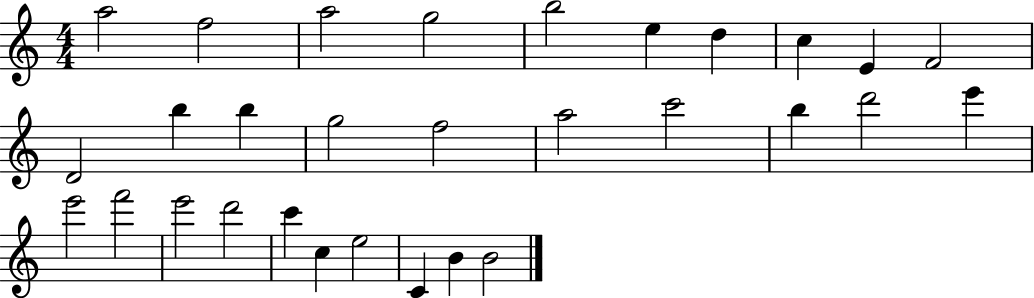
A5/h F5/h A5/h G5/h B5/h E5/q D5/q C5/q E4/q F4/h D4/h B5/q B5/q G5/h F5/h A5/h C6/h B5/q D6/h E6/q E6/h F6/h E6/h D6/h C6/q C5/q E5/h C4/q B4/q B4/h